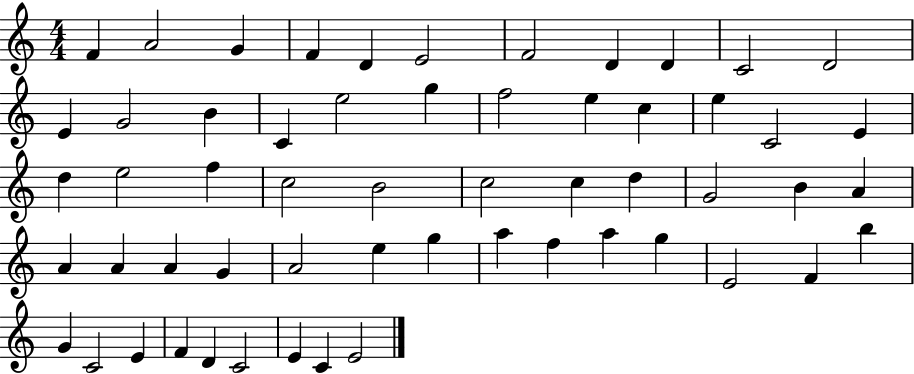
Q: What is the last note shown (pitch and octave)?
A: E4